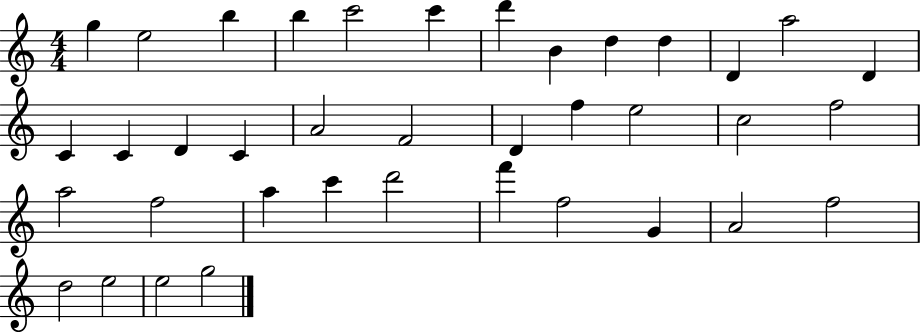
{
  \clef treble
  \numericTimeSignature
  \time 4/4
  \key c \major
  g''4 e''2 b''4 | b''4 c'''2 c'''4 | d'''4 b'4 d''4 d''4 | d'4 a''2 d'4 | \break c'4 c'4 d'4 c'4 | a'2 f'2 | d'4 f''4 e''2 | c''2 f''2 | \break a''2 f''2 | a''4 c'''4 d'''2 | f'''4 f''2 g'4 | a'2 f''2 | \break d''2 e''2 | e''2 g''2 | \bar "|."
}